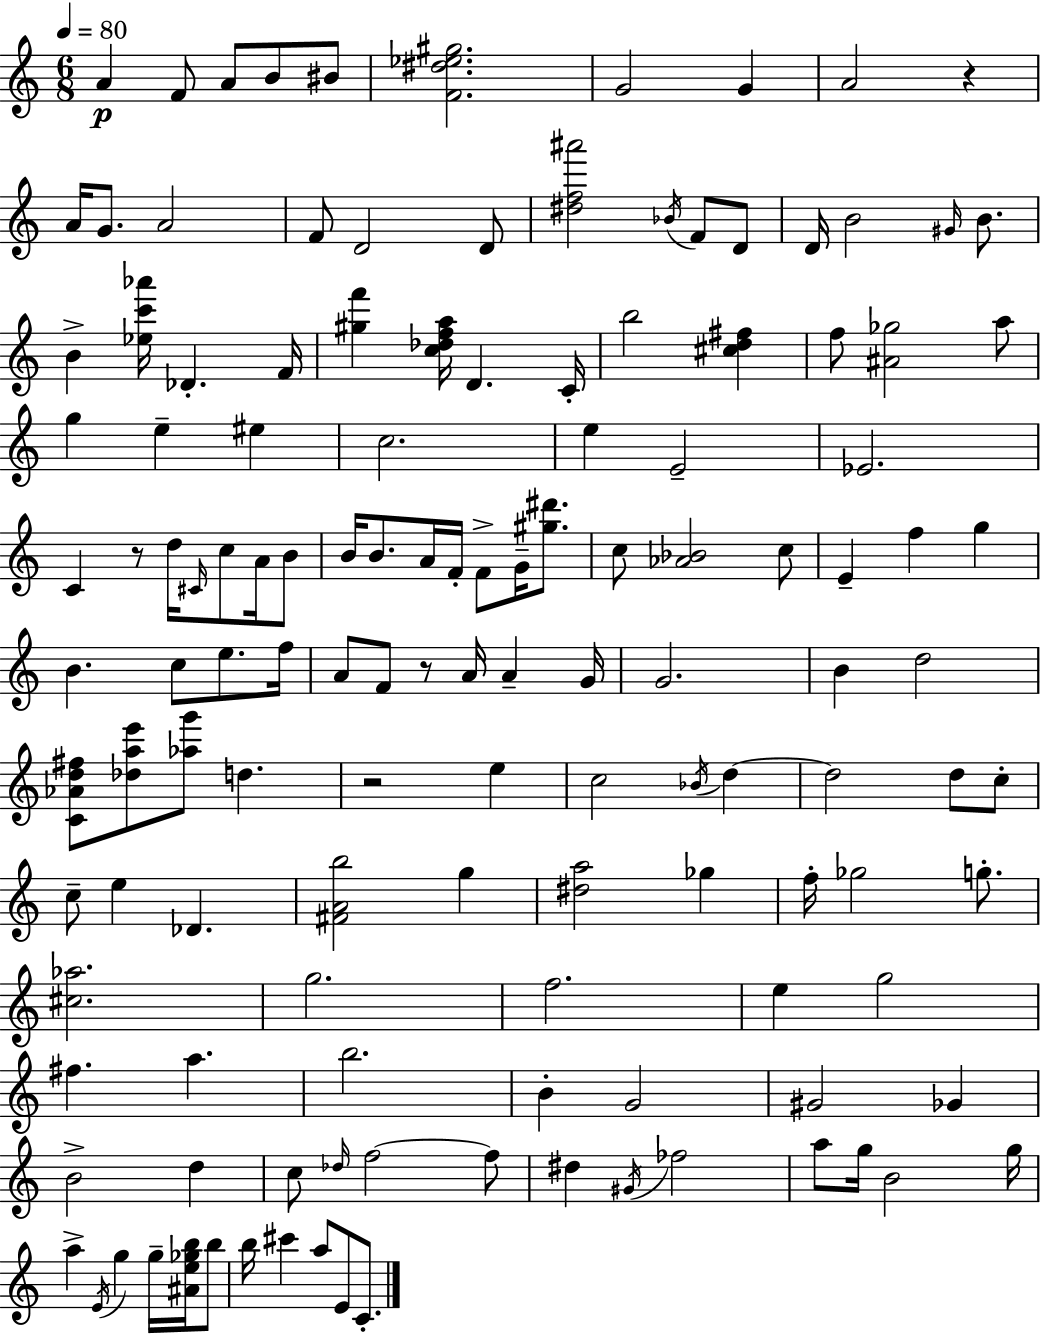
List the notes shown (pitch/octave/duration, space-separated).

A4/q F4/e A4/e B4/e B#4/e [F4,D#5,Eb5,G#5]/h. G4/h G4/q A4/h R/q A4/s G4/e. A4/h F4/e D4/h D4/e [D#5,F5,A#6]/h {Bb4/s} F4/e D4/e D4/s B4/h {G#4/s} B4/e. B4/q [Eb5,C6,Ab6]/s Db4/q. F4/s [G#5,F6]/q [C5,Db5,F5,A5]/s D4/q. C4/s B5/h [C#5,D5,F#5]/q F5/e [A#4,Gb5]/h A5/e G5/q E5/q E#5/q C5/h. E5/q E4/h Eb4/h. C4/q R/e D5/s {C#4/s} C5/e A4/s B4/e B4/s B4/e. A4/s F4/s F4/e G4/s [G#5,D#6]/e. C5/e [Ab4,Bb4]/h C5/e E4/q F5/q G5/q B4/q. C5/e E5/e. F5/s A4/e F4/e R/e A4/s A4/q G4/s G4/h. B4/q D5/h [C4,Ab4,D5,F#5]/e [Db5,A5,E6]/e [Ab5,G6]/e D5/q. R/h E5/q C5/h {Bb4/s} D5/q D5/h D5/e C5/e C5/e E5/q Db4/q. [F#4,A4,B5]/h G5/q [D#5,A5]/h Gb5/q F5/s Gb5/h G5/e. [C#5,Ab5]/h. G5/h. F5/h. E5/q G5/h F#5/q. A5/q. B5/h. B4/q G4/h G#4/h Gb4/q B4/h D5/q C5/e {Db5/s} F5/h F5/e D#5/q {G#4/s} Fb5/h A5/e G5/s B4/h G5/s A5/q {E4/s} G5/q G5/s [A#4,E5,Gb5,B5]/s B5/e B5/s C#6/q A5/e E4/e C4/e.